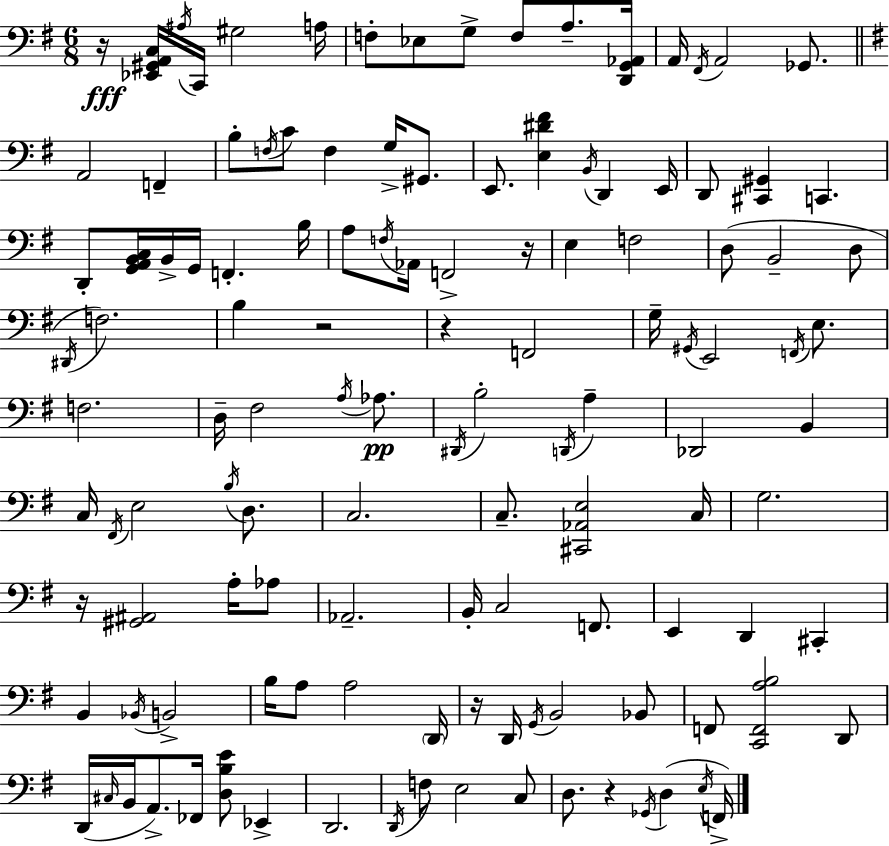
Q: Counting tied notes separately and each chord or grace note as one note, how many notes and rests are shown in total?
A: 124